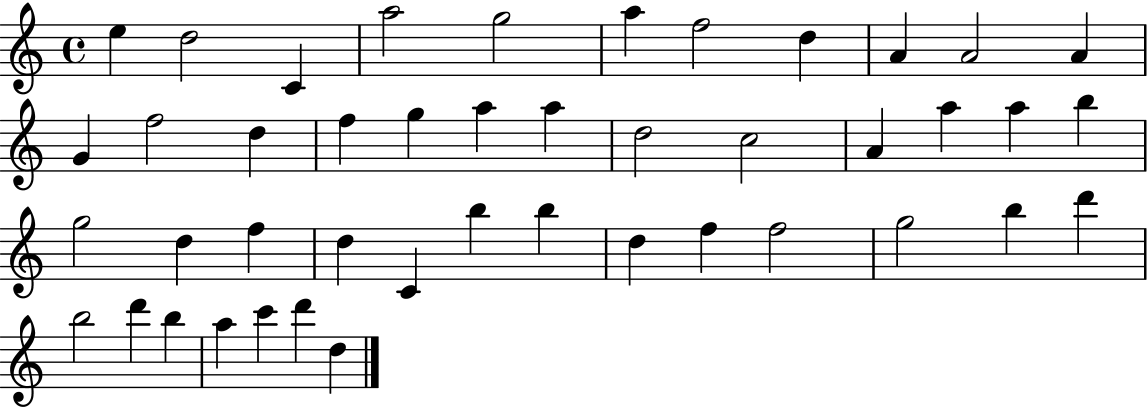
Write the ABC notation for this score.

X:1
T:
M:C
L:1/8
K:C
e2 d4 C2 | a4 g4 | a2 f4 d2 | A2 A4 A2 |
G2 f4 d2 | f2 g2 a2 a2 | d4 c4 | A2 a2 a2 b2 |
g4 d2 f2 | d2 C2 b2 b2 | d2 f2 f4 | g4 b2 d'2 |
b4 d'2 b2 | a2 c'2 d'2 d2 |]